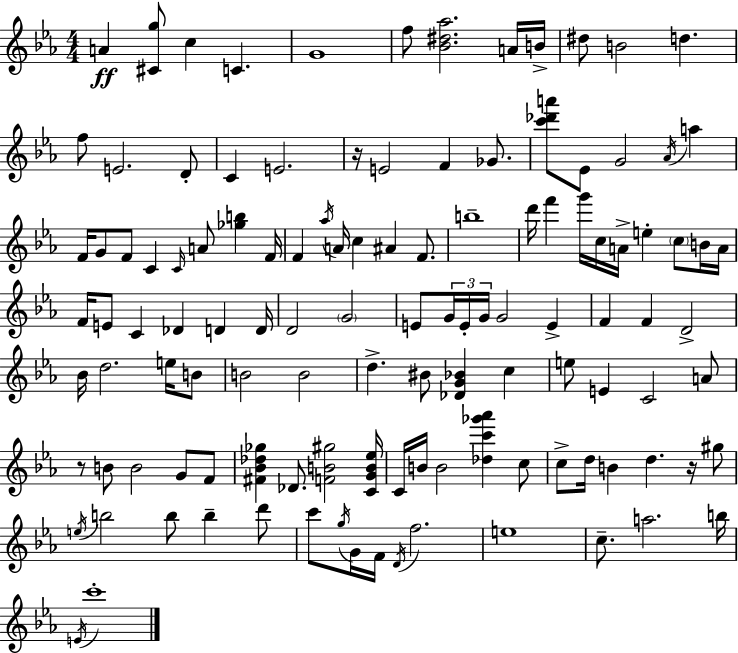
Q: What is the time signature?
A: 4/4